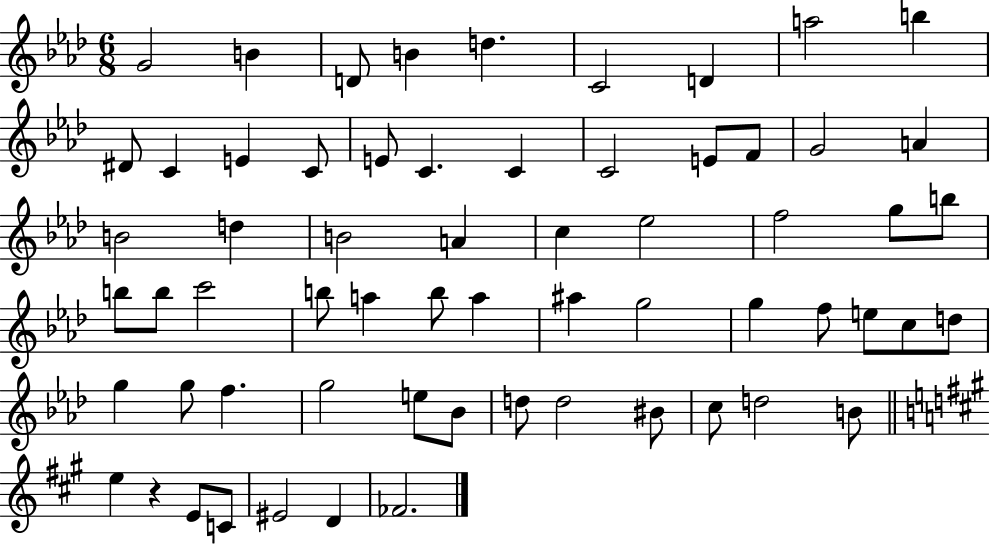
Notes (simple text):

G4/h B4/q D4/e B4/q D5/q. C4/h D4/q A5/h B5/q D#4/e C4/q E4/q C4/e E4/e C4/q. C4/q C4/h E4/e F4/e G4/h A4/q B4/h D5/q B4/h A4/q C5/q Eb5/h F5/h G5/e B5/e B5/e B5/e C6/h B5/e A5/q B5/e A5/q A#5/q G5/h G5/q F5/e E5/e C5/e D5/e G5/q G5/e F5/q. G5/h E5/e Bb4/e D5/e D5/h B#4/e C5/e D5/h B4/e E5/q R/q E4/e C4/e E#4/h D4/q Fb4/h.